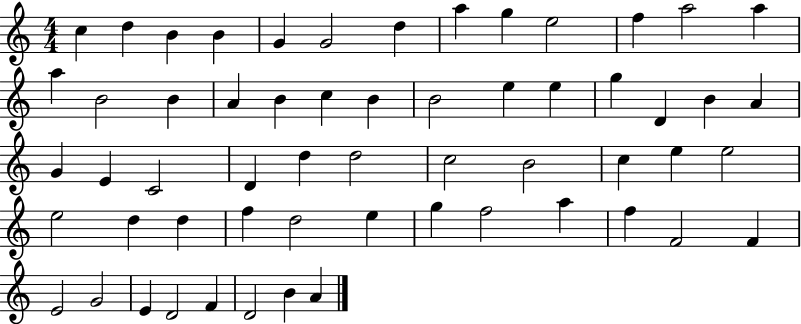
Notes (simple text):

C5/q D5/q B4/q B4/q G4/q G4/h D5/q A5/q G5/q E5/h F5/q A5/h A5/q A5/q B4/h B4/q A4/q B4/q C5/q B4/q B4/h E5/q E5/q G5/q D4/q B4/q A4/q G4/q E4/q C4/h D4/q D5/q D5/h C5/h B4/h C5/q E5/q E5/h E5/h D5/q D5/q F5/q D5/h E5/q G5/q F5/h A5/q F5/q F4/h F4/q E4/h G4/h E4/q D4/h F4/q D4/h B4/q A4/q